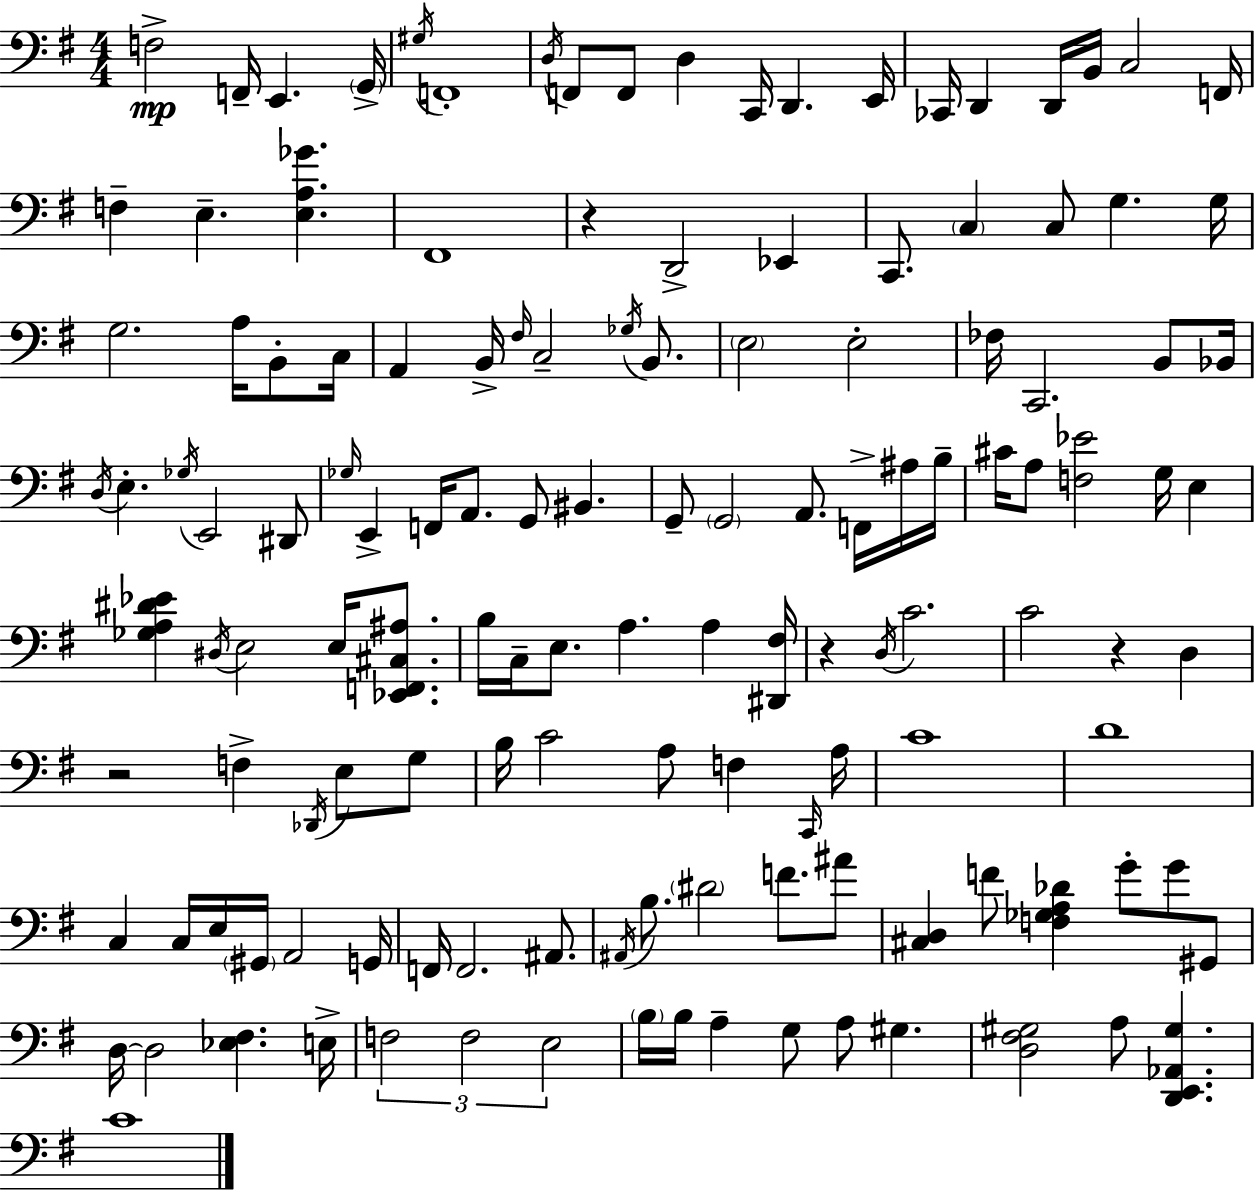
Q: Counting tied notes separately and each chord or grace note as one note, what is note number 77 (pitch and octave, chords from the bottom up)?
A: A3